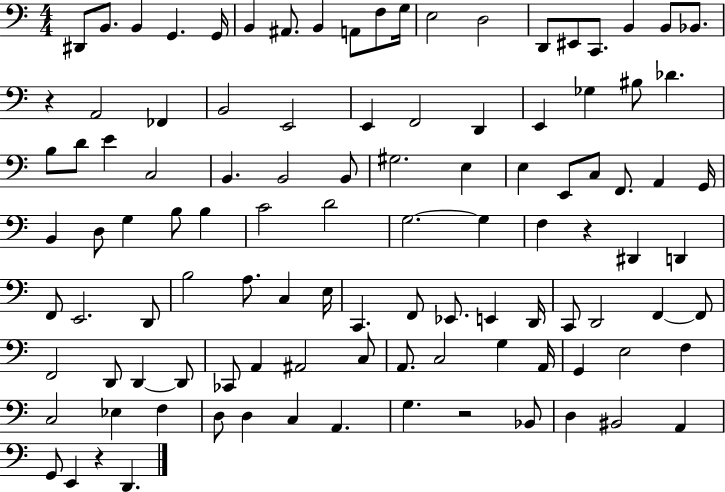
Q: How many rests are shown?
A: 4